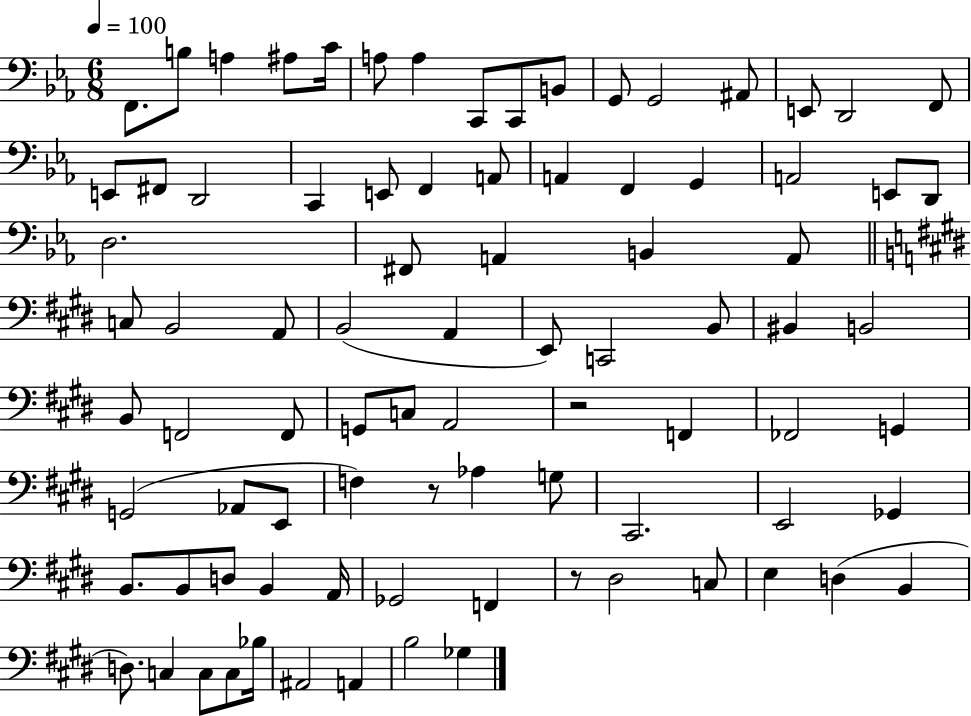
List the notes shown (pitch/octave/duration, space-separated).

F2/e. B3/e A3/q A#3/e C4/s A3/e A3/q C2/e C2/e B2/e G2/e G2/h A#2/e E2/e D2/h F2/e E2/e F#2/e D2/h C2/q E2/e F2/q A2/e A2/q F2/q G2/q A2/h E2/e D2/e D3/h. F#2/e A2/q B2/q A2/e C3/e B2/h A2/e B2/h A2/q E2/e C2/h B2/e B#2/q B2/h B2/e F2/h F2/e G2/e C3/e A2/h R/h F2/q Fb2/h G2/q G2/h Ab2/e E2/e F3/q R/e Ab3/q G3/e C#2/h. E2/h Gb2/q B2/e. B2/e D3/e B2/q A2/s Gb2/h F2/q R/e D#3/h C3/e E3/q D3/q B2/q D3/e. C3/q C3/e C3/e Bb3/s A#2/h A2/q B3/h Gb3/q